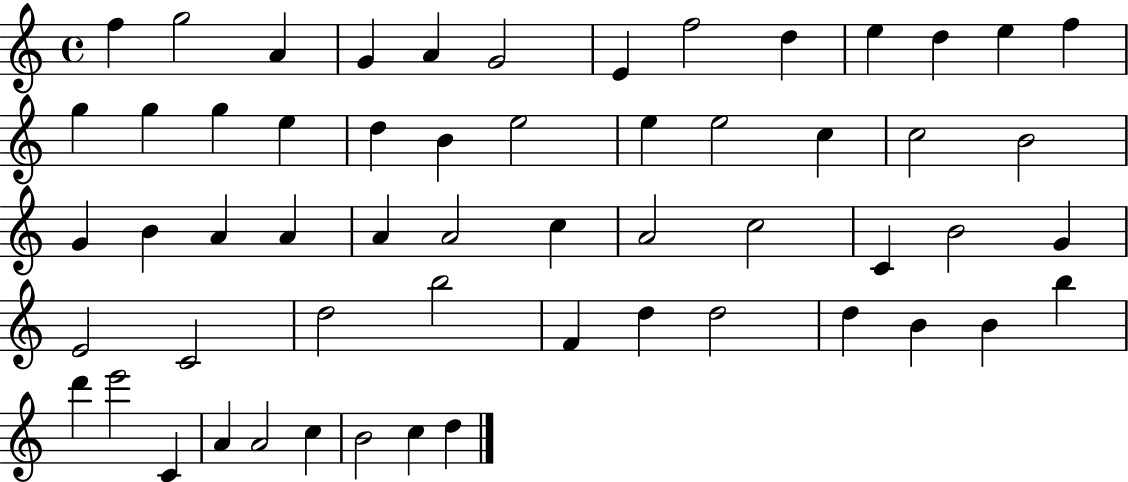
F5/q G5/h A4/q G4/q A4/q G4/h E4/q F5/h D5/q E5/q D5/q E5/q F5/q G5/q G5/q G5/q E5/q D5/q B4/q E5/h E5/q E5/h C5/q C5/h B4/h G4/q B4/q A4/q A4/q A4/q A4/h C5/q A4/h C5/h C4/q B4/h G4/q E4/h C4/h D5/h B5/h F4/q D5/q D5/h D5/q B4/q B4/q B5/q D6/q E6/h C4/q A4/q A4/h C5/q B4/h C5/q D5/q